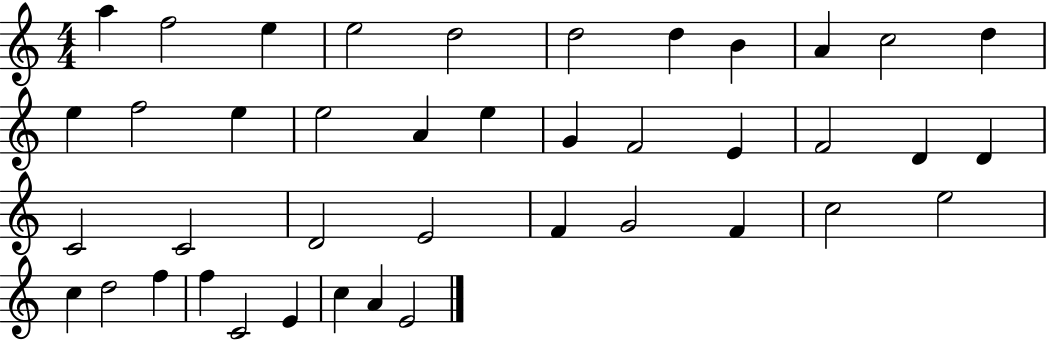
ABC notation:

X:1
T:
M:4/4
L:1/8
K:C
a2 f4 e2 | e4 d4 | d4 d2 B2 | A2 c4 d2 |
e2 f4 e2 | e4 A2 e2 | G2 F4 E2 | F4 D2 D2 |
C4 C4 | D4 E4 | F2 G4 F2 | c4 e4 |
c2 d4 f2 | f2 C4 E2 | c2 A2 E4 |]